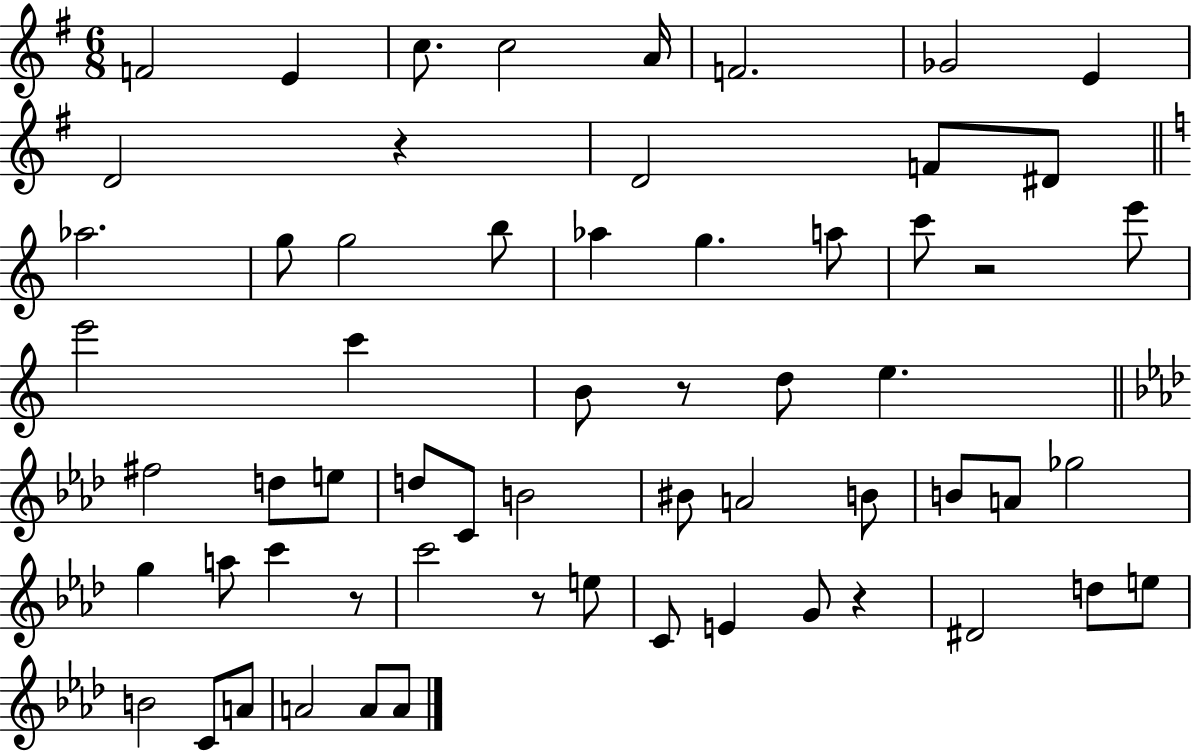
X:1
T:
M:6/8
L:1/8
K:G
=F4 E2 | c3/2 c4 A/2 | =F6 | _G4 E2 |
D4 z2 | D4 =F ^D ||
K:Am
_a6 | g g4 b | _a2 g3 =a | c' z4 e' |
e'4 c'2 | B z d e3 ||
K:Fm
^f4 =d =e | =d C =B4 | ^B =A4 =B | =B =A _g4 |
g2 =a c'2 z | c'4 z =e | C =E2 G z2 | ^D4 =d =e |
=B4 C =A | =A4 =A =A |]